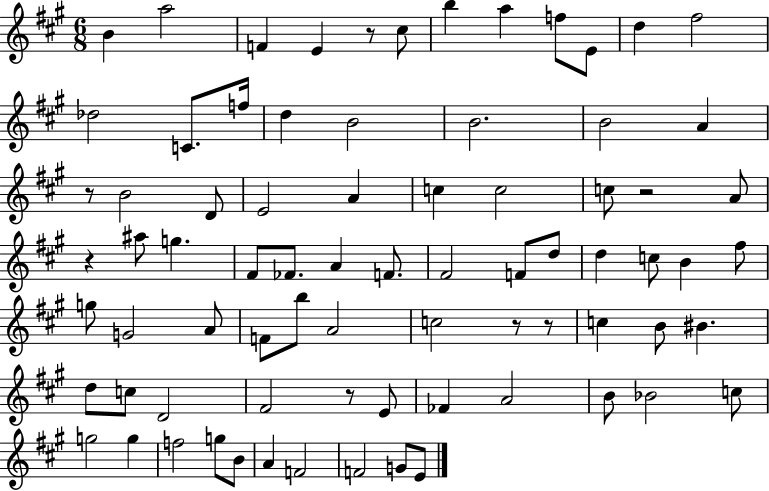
B4/q A5/h F4/q E4/q R/e C#5/e B5/q A5/q F5/e E4/e D5/q F#5/h Db5/h C4/e. F5/s D5/q B4/h B4/h. B4/h A4/q R/e B4/h D4/e E4/h A4/q C5/q C5/h C5/e R/h A4/e R/q A#5/e G5/q. F#4/e Fb4/e. A4/q F4/e. F#4/h F4/e D5/e D5/q C5/e B4/q F#5/e G5/e G4/h A4/e F4/e B5/e A4/h C5/h R/e R/e C5/q B4/e B#4/q. D5/e C5/e D4/h F#4/h R/e E4/e Fb4/q A4/h B4/e Bb4/h C5/e G5/h G5/q F5/h G5/e B4/e A4/q F4/h F4/h G4/e E4/e